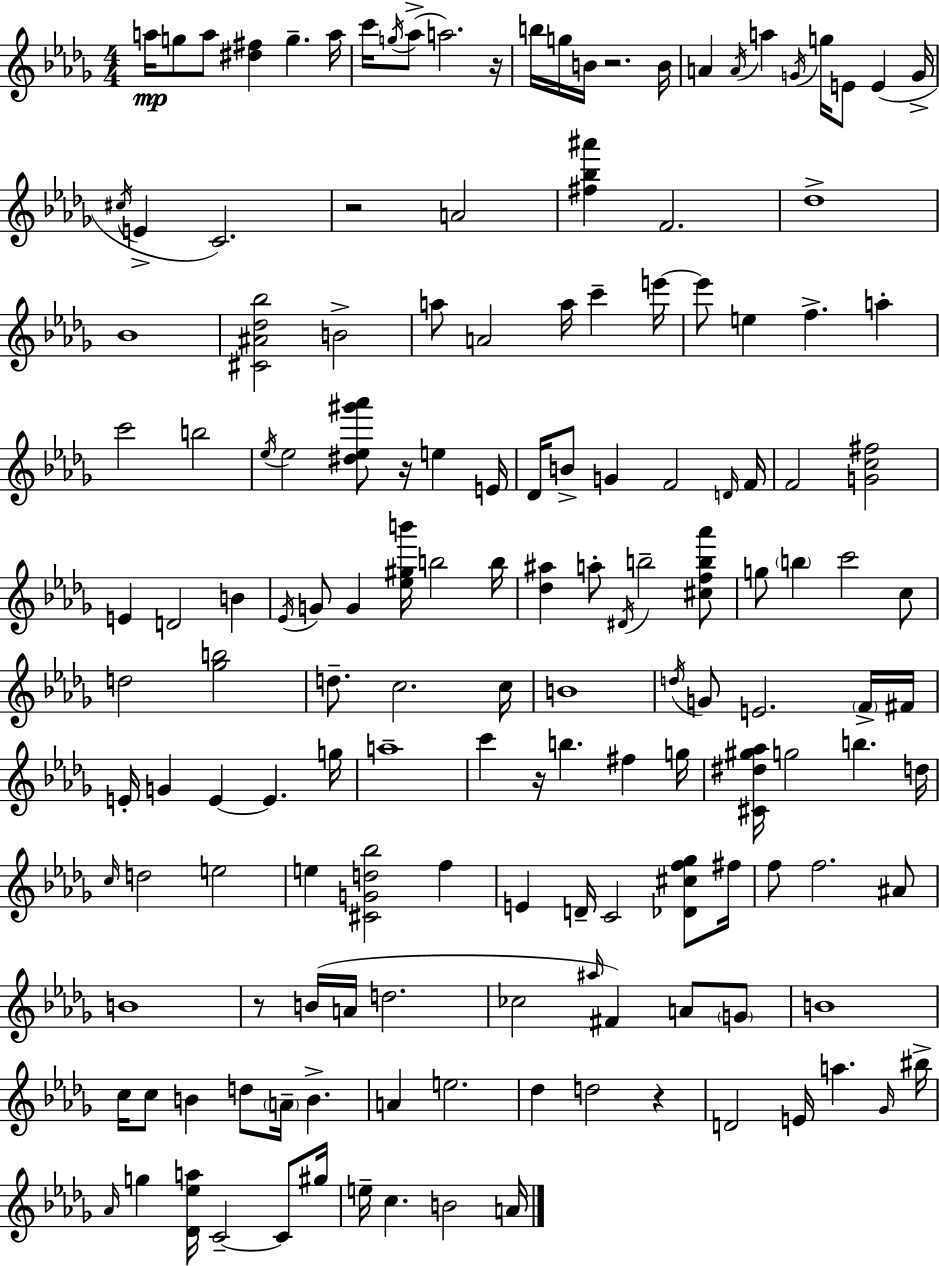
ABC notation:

X:1
T:
M:4/4
L:1/8
K:Bbm
!mp!=a/2 =g =a [^d^f]2 !tenuto!=g3 =a/2 | c'/2 {/=g/2} (!accent!a =a6) z/2 | =b/2 =g/2 =B/2 z6 =B/2 | =A2 {/=A/2} =a2 {/=G/2} =g/2 =E (=E2 !accent!=G/2 |
{/^c/2} !accent!=E2 =C6) | z4 =A4 | [^fb^a']2 =F6 | !accent!d8 |
B8 | [^C^Adb]4 !accent!=B4 | =a =A4 =a/2 !tenuto!c'2 =e'/2- | =e' =e2 !accent!f3 .=a2 |
c'4 =b4 | {/e/2} e4 [^de^g'a'] z/2 =e2 =E/2 | D/2 !accent!=B =G2 F4 {=D/2} F/2 | F4 [=Gc^f]4 |
=E2 =D4 =B2 | {/E/2} =G =G2 [e^g=b']/2 =b4 =b/2 | [d^a]2 .=a {/^D/2} !tenuto!=b4 [^cf=b_a'] | =g =b2 c'4 c |
=d4 [g=b]4 | !tenuto!=d3/2 c6 c/2 | =B8 | {/=d/2} =G =E6 !accent!F/2 ^F/2 |
.=E/2 =G2 =E2- =E3 =g/2 | !tenuto!=a8 | c'2 z/2 =b3 ^f2 =g/2 | [^C^d^ga]/2 =g4 =b3 =d/2 |
{c/2} =d4 =e4 | =e2 [^C=G=db]4 f2 | =E2 !tenuto!=D/2 C4 [_D^cfg] ^f/2 | f f6 ^A |
=B8 | z (=B/2 =A/2 =d6 | _c4 {^a/2} ^F2) =A =G | =B8 |
c/2 c =B2 =d !tenuto!=A/2 !accent!=B3 | =A2 =e6 | d2 =d4 z2 | =D4 =E/2 =a3 {G/2} !accent!^b/2 |
{A/2} =g2 [De=a]/2 !tenuto!C4- C ^g/2 | !tenuto!=e/2 c3 =B4 =A/2 |]